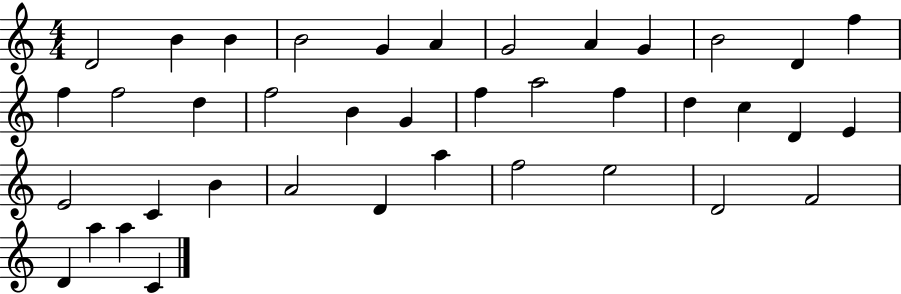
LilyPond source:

{
  \clef treble
  \numericTimeSignature
  \time 4/4
  \key c \major
  d'2 b'4 b'4 | b'2 g'4 a'4 | g'2 a'4 g'4 | b'2 d'4 f''4 | \break f''4 f''2 d''4 | f''2 b'4 g'4 | f''4 a''2 f''4 | d''4 c''4 d'4 e'4 | \break e'2 c'4 b'4 | a'2 d'4 a''4 | f''2 e''2 | d'2 f'2 | \break d'4 a''4 a''4 c'4 | \bar "|."
}